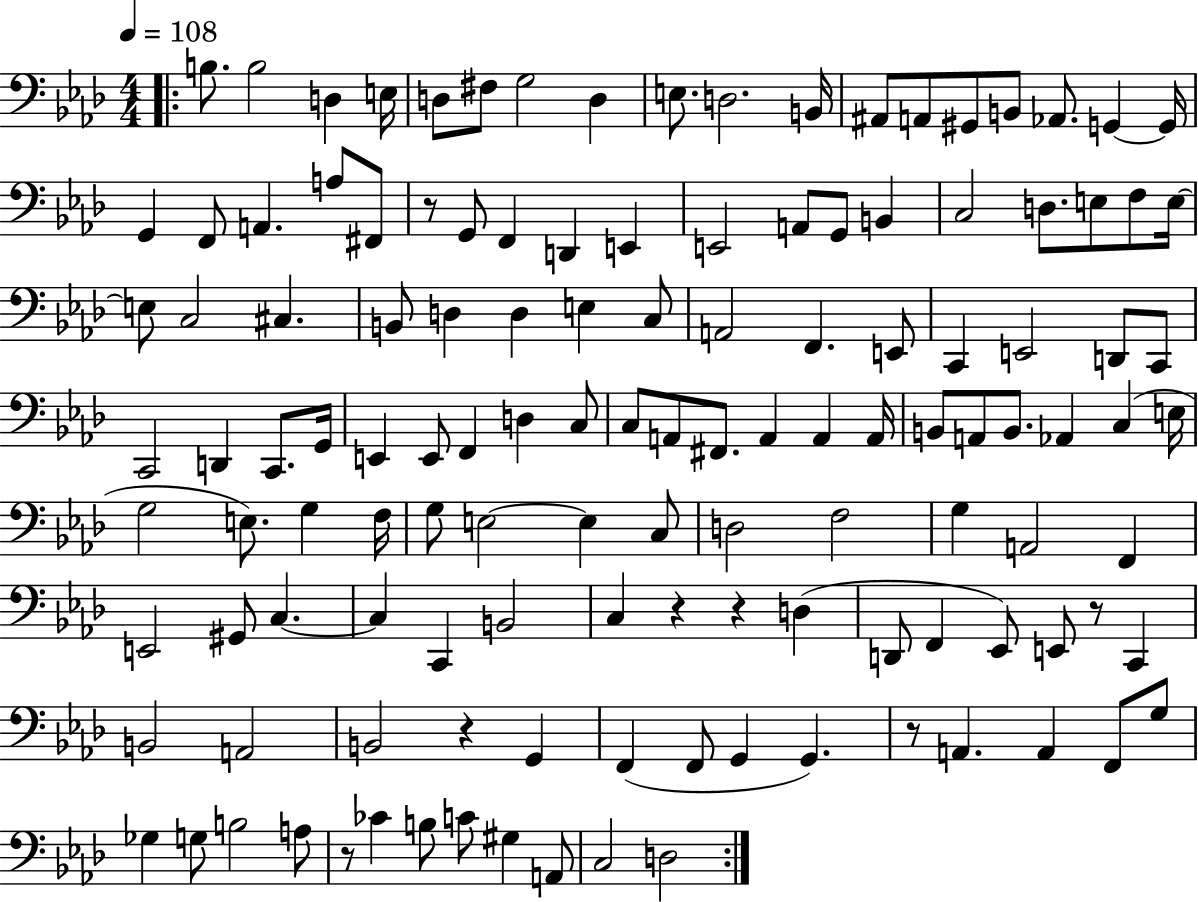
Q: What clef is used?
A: bass